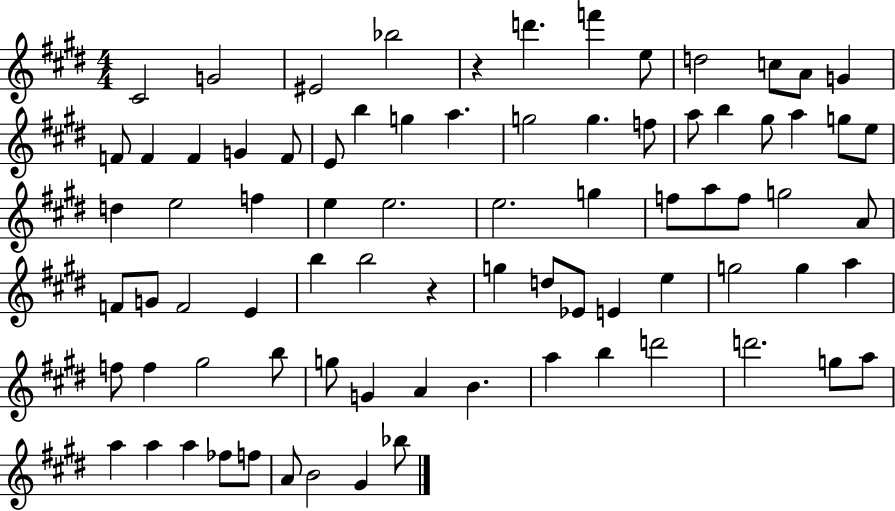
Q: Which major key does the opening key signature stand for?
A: E major